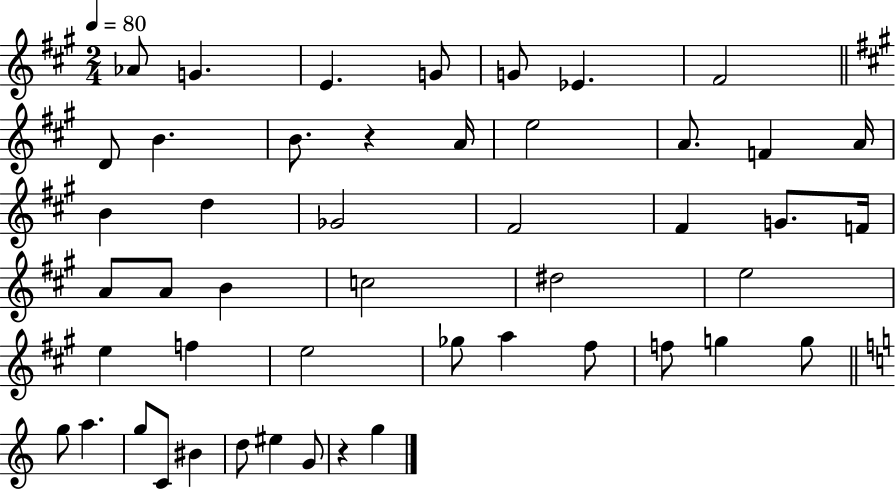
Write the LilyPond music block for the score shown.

{
  \clef treble
  \numericTimeSignature
  \time 2/4
  \key a \major
  \tempo 4 = 80
  aes'8 g'4. | e'4. g'8 | g'8 ees'4. | fis'2 | \break \bar "||" \break \key a \major d'8 b'4. | b'8. r4 a'16 | e''2 | a'8. f'4 a'16 | \break b'4 d''4 | ges'2 | fis'2 | fis'4 g'8. f'16 | \break a'8 a'8 b'4 | c''2 | dis''2 | e''2 | \break e''4 f''4 | e''2 | ges''8 a''4 fis''8 | f''8 g''4 g''8 | \break \bar "||" \break \key a \minor g''8 a''4. | g''8 c'8 bis'4 | d''8 eis''4 g'8 | r4 g''4 | \break \bar "|."
}